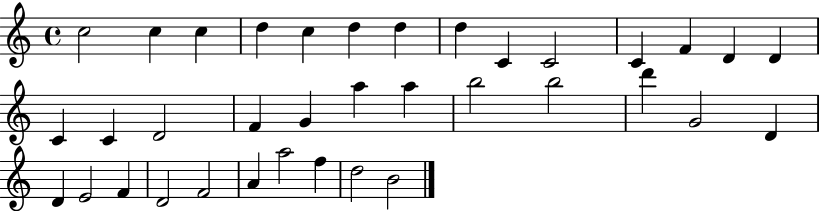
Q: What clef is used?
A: treble